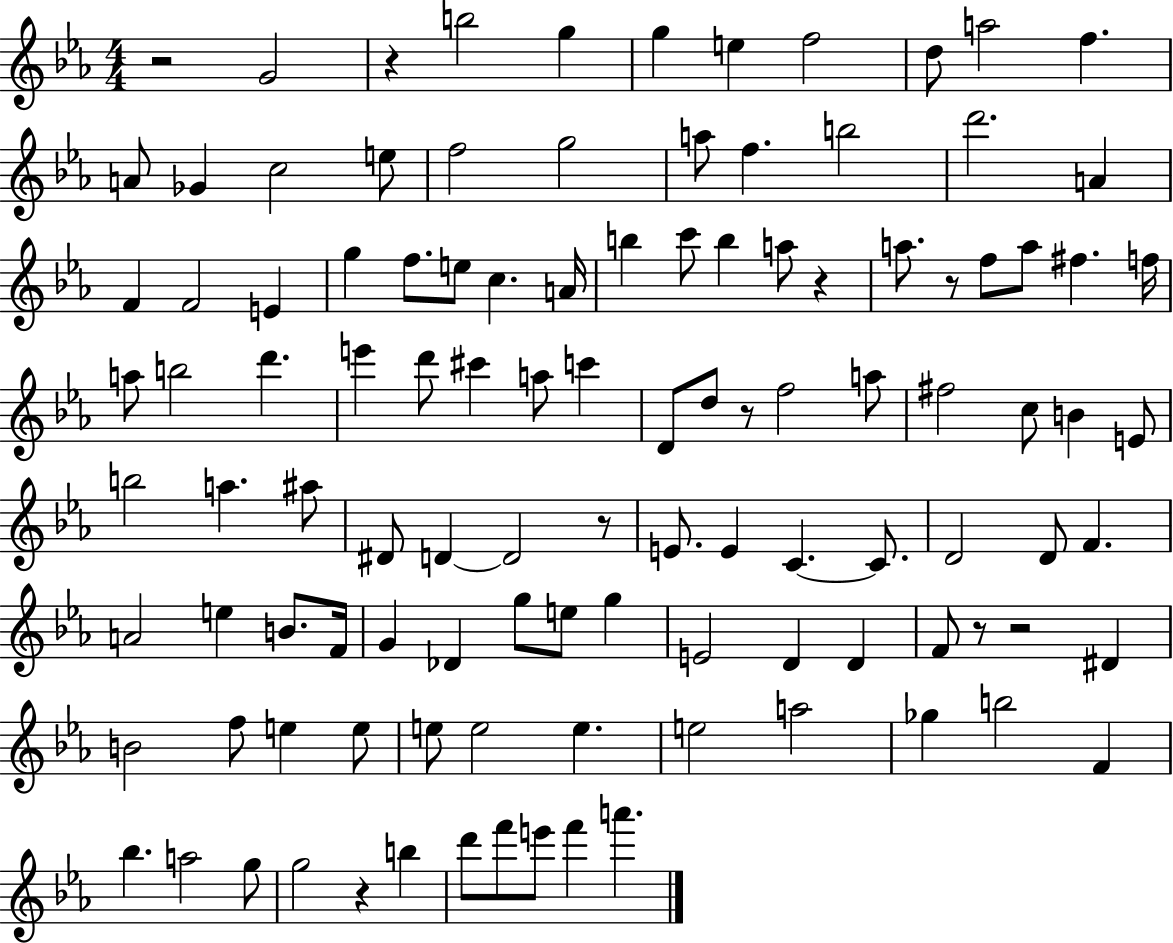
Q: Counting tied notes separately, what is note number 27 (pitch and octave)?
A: C5